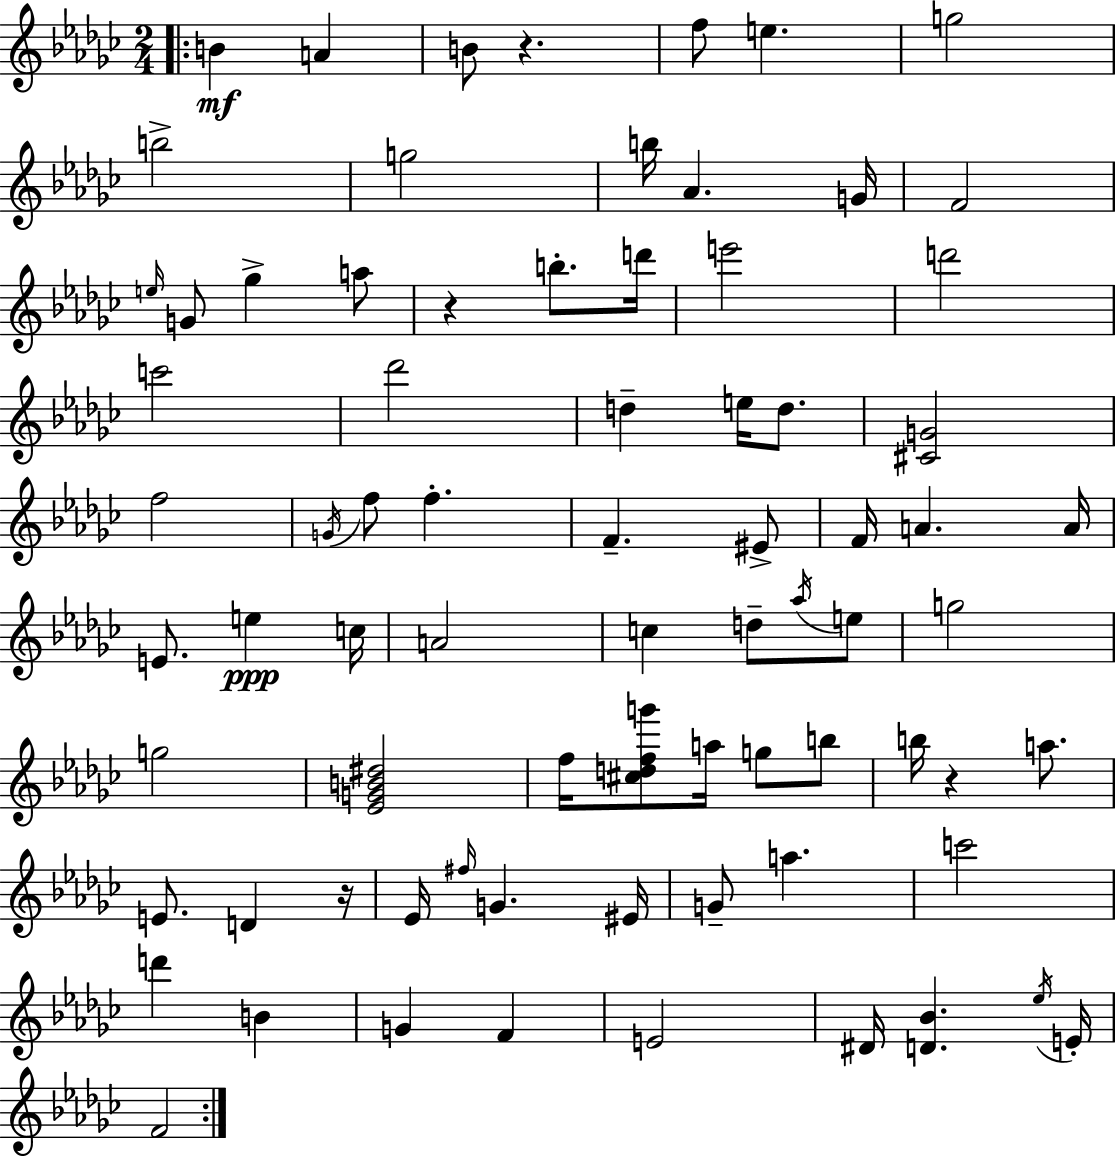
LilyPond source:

{
  \clef treble
  \numericTimeSignature
  \time 2/4
  \key ees \minor
  \repeat volta 2 { \bar ".|:" b'4\mf a'4 | b'8 r4. | f''8 e''4. | g''2 | \break b''2-> | g''2 | b''16 aes'4. g'16 | f'2 | \break \grace { e''16 } g'8 ges''4-> a''8 | r4 b''8.-. d'''16 | e'''2 | d'''2 | \break c'''2 | des'''2 | d''4-- e''16 d''8. | <cis' g'>2 | \break f''2 | \acciaccatura { g'16 } f''8 f''4.-. | f'4.-- eis'8-> | f'16 a'4. a'16 | \break e'8. e''4\ppp c''16 | a'2 | c''4 d''8-- \acciaccatura { aes''16 } e''8 | g''2 | \break g''2 | <ees' g' b' dis''>2 | f''16 <cis'' d'' f'' g'''>8 a''16 g''8 b''8 | b''16 r4 a''8. | \break e'8. d'4 r16 | ees'16 \grace { fis''16 } g'4. eis'16 | g'8-- a''4. | c'''2 | \break d'''4 b'4 | g'4 f'4 | e'2 | dis'16 <d' bes'>4. \acciaccatura { ees''16 } e'16-. | \break f'2 | }
}